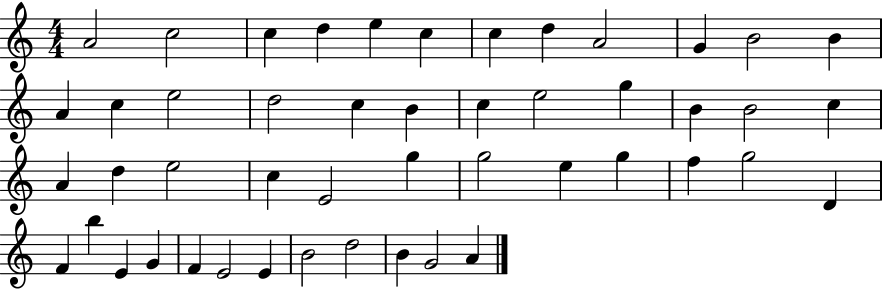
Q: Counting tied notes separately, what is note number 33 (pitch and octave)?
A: G5